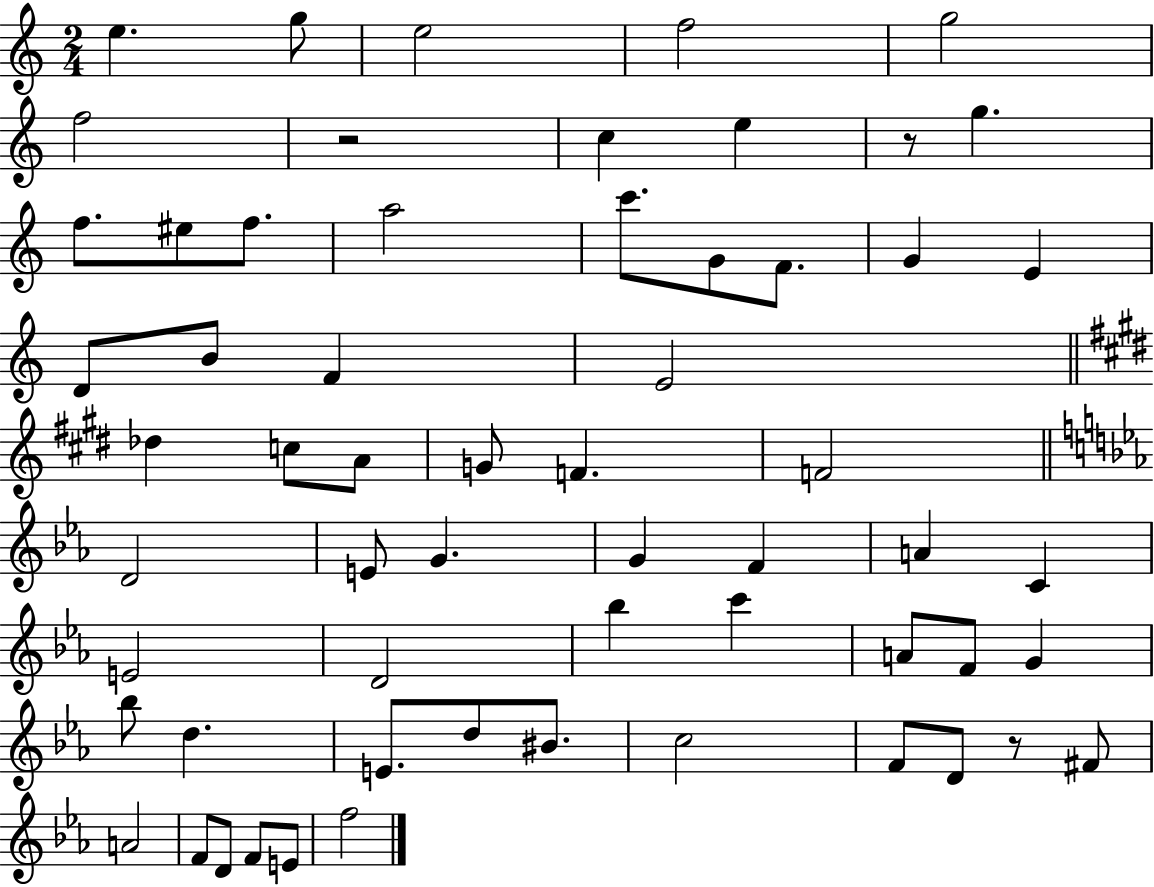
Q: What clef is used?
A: treble